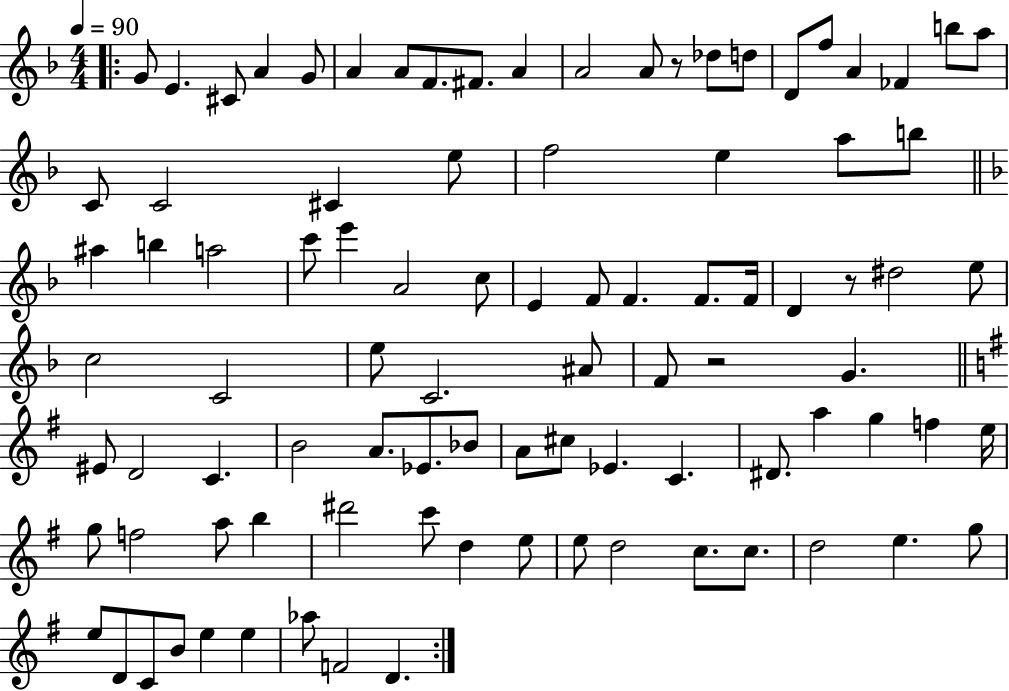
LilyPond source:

{
  \clef treble
  \numericTimeSignature
  \time 4/4
  \key f \major
  \tempo 4 = 90
  \repeat volta 2 { \bar ".|:" g'8 e'4. cis'8 a'4 g'8 | a'4 a'8 f'8. fis'8. a'4 | a'2 a'8 r8 des''8 d''8 | d'8 f''8 a'4 fes'4 b''8 a''8 | \break c'8 c'2 cis'4 e''8 | f''2 e''4 a''8 b''8 | \bar "||" \break \key f \major ais''4 b''4 a''2 | c'''8 e'''4 a'2 c''8 | e'4 f'8 f'4. f'8. f'16 | d'4 r8 dis''2 e''8 | \break c''2 c'2 | e''8 c'2. ais'8 | f'8 r2 g'4. | \bar "||" \break \key g \major eis'8 d'2 c'4. | b'2 a'8. ees'8. bes'8 | a'8 cis''8 ees'4. c'4. | dis'8. a''4 g''4 f''4 e''16 | \break g''8 f''2 a''8 b''4 | dis'''2 c'''8 d''4 e''8 | e''8 d''2 c''8. c''8. | d''2 e''4. g''8 | \break e''8 d'8 c'8 b'8 e''4 e''4 | aes''8 f'2 d'4. | }
}